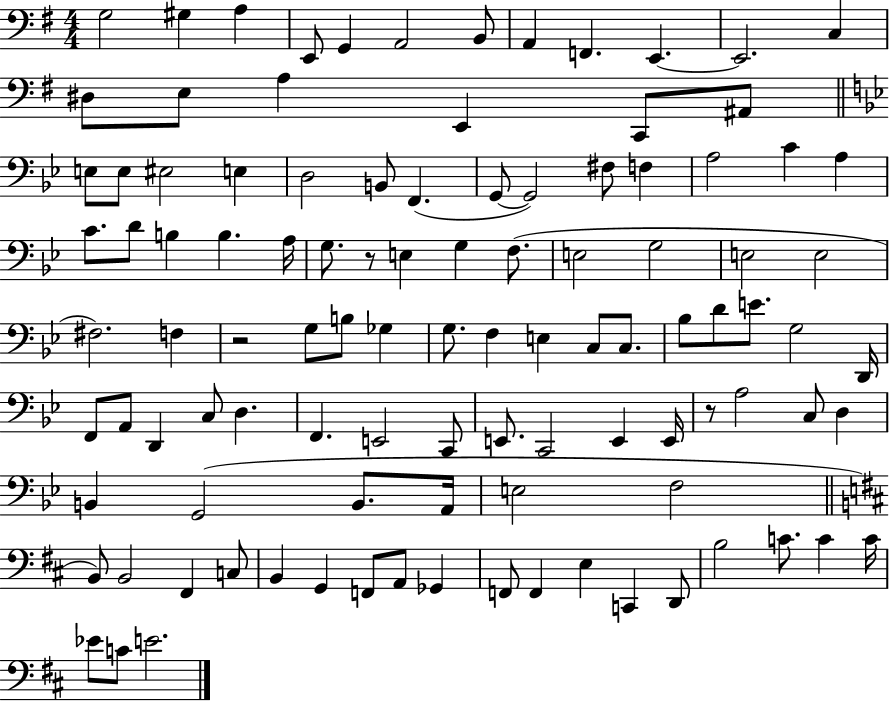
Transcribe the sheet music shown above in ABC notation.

X:1
T:
M:4/4
L:1/8
K:G clef=bass
G,4 ^G,2 A,2 | E,, G,,2 A,,4 B,, | A,,2 =F,,3 E,,3- | E,,6 C,2 |
^D, E, A,2 E,,2 C,, ^A,, ||
K:Bb clef=bass
=E, =E, ^E,4 =E,2 | D,4 =B,, (F,,3 | G,,- G,,4) ^F, =F,2 | A,4 C2 A,2 |
C3/2 D =B,2 =B,3 A,/2 | G,3/2 z =E,2 G,2 (F,3/2 | =E,4 G,4 | =E,4 =E,4 |
^F,6) =F,2 | z4 G, =B, _G,2 | G,3/2 F,2 =E,2 C, C,3/2 | B, D =E3/2 G,4 D,,/2 |
F,, A,, D,,2 C, D,3 | F,,3 =E,,4 C,, | =E,,3/2 C,,4 =E,,2 =E,,/2 | z A,4 C, D,2 |
=B,,2 (G,,4 =B,,3/2 A,,/2 | =E,4 F,4 ||
K:D clef=bass
B,,) B,,4 F,,2 =C, | B,,2 G,,2 =F,, A,, _G,,2 | =F,, =F,,2 E,2 =C,,2 D,, | B,4 =C3/2 =C2 =C/2 |
_E =C =E6 |]